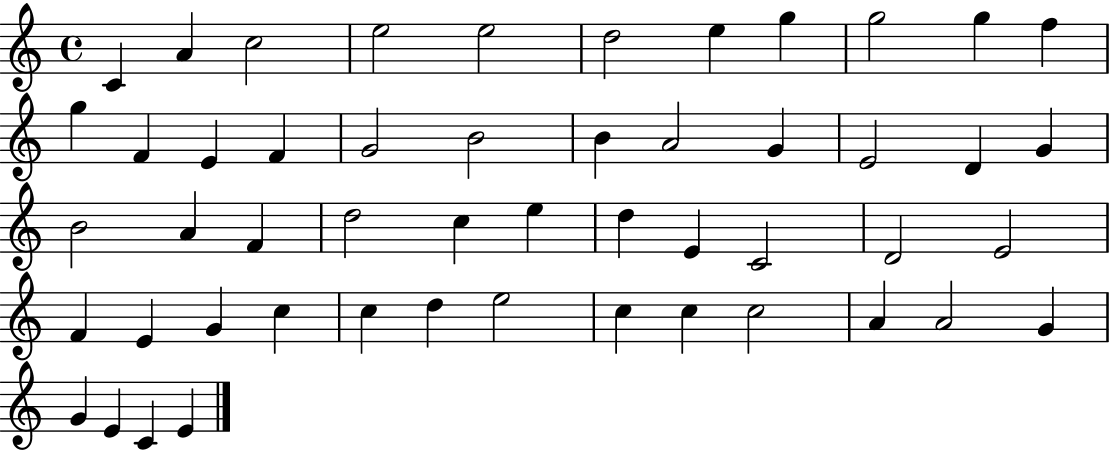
{
  \clef treble
  \time 4/4
  \defaultTimeSignature
  \key c \major
  c'4 a'4 c''2 | e''2 e''2 | d''2 e''4 g''4 | g''2 g''4 f''4 | \break g''4 f'4 e'4 f'4 | g'2 b'2 | b'4 a'2 g'4 | e'2 d'4 g'4 | \break b'2 a'4 f'4 | d''2 c''4 e''4 | d''4 e'4 c'2 | d'2 e'2 | \break f'4 e'4 g'4 c''4 | c''4 d''4 e''2 | c''4 c''4 c''2 | a'4 a'2 g'4 | \break g'4 e'4 c'4 e'4 | \bar "|."
}